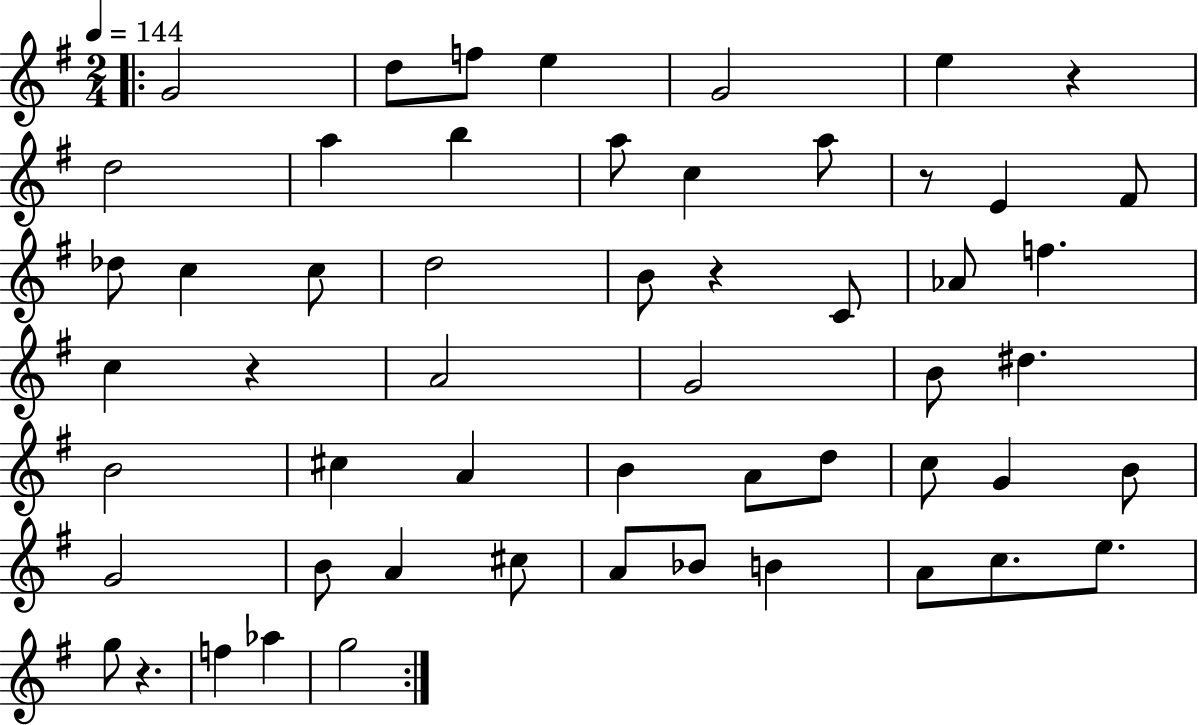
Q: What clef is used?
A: treble